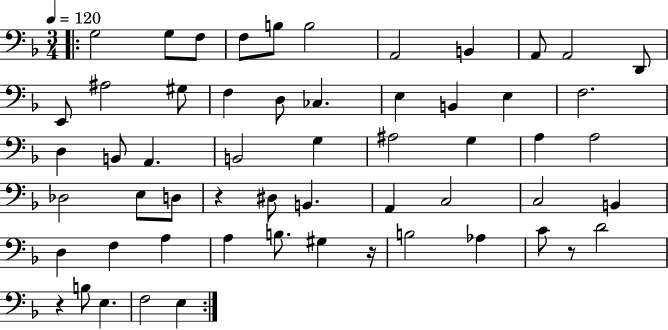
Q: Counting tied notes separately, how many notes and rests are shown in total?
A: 57